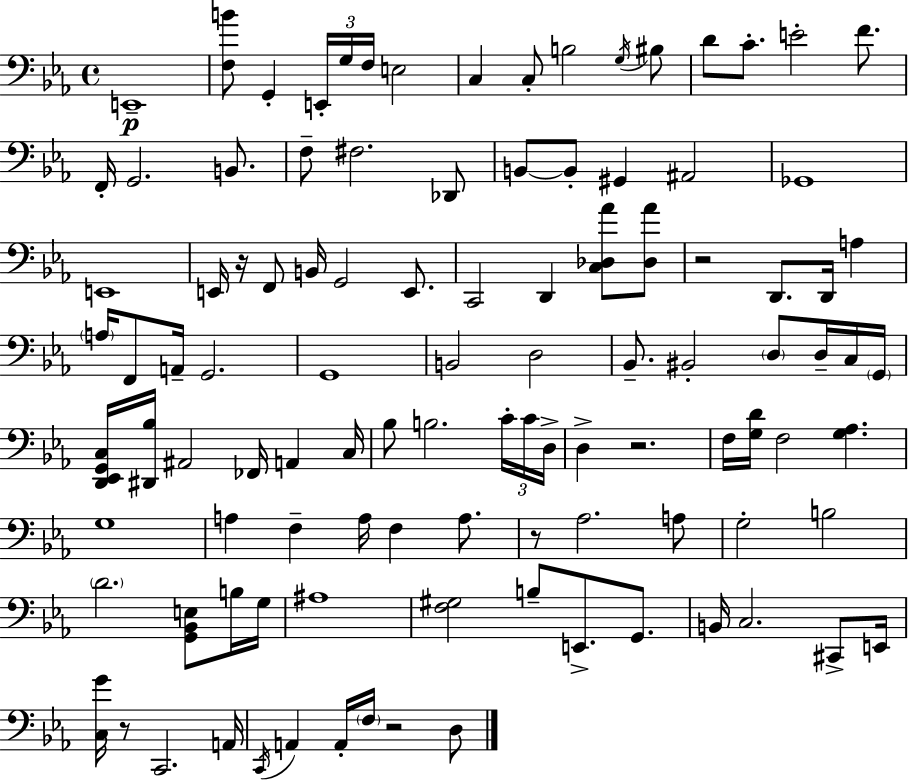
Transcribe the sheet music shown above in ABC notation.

X:1
T:
M:C
L:1/8
K:Cm clef=bass
!p!!tenuto!=E,,8 | [F,=B] .G,,2 (3.=E,,/2 G,/2 F,/2 =E,4 | C,2 .C, =B,4 {/G,/2} ^B, | D .C3/2 .=E4 F3/2 |
.F,,/2 G,,6 =B,,3/2 | !tenuto!F, ^F,6 _D,, | =B,,- .=B,, ^G,,2 ^A,,4 | _G,,8 |
=E,,8 | =E,,/2 z/2 F,, =B,,/2 G,,4 =E,,3/2 | C,,4 D,,2 [C,_D,A] [_D,A] | z4 D,,3/2 D,,/2 =A,2 |
=A,/2 F,, !tenuto!=A,,/2 G,,6 | G,,8 | =B,,4 D,4 | !tenuto!B,,3/2 .^B,,4 D, !tenuto!D,/2 C,/2 G,,/2 |
[D,,E,,G,,C,]/2 [^D,,B,]/2 ^A,,4 _F,,/2 =A,,2 C,/2 | B, =B,6 (3.C/2 C/2 !accent!D,/2 | !accent!D,2 z6 | F,/2 [G,D]/2 F,4 [G,A,]3 |
G,8 | =A,2 !tenuto!F,2 =A,/2 F,2 =A,3/2 | z A,6 =A, | .G,4 =B,4 |
D6 [G,,B,,=E,] =B,/2 G,/2 | ^A,8 | [F,^G,]4 !tenuto!=B, !accent!=E,,3/2 =G,,3/2 | =B,,/2 C,6 !accent!^C,, =E,,/2 |
[C,G]/2 z C,,6 =A,,/2 | {/C,,/2} =A,,2 .=A,,/2 F,/2 z4 D, |]